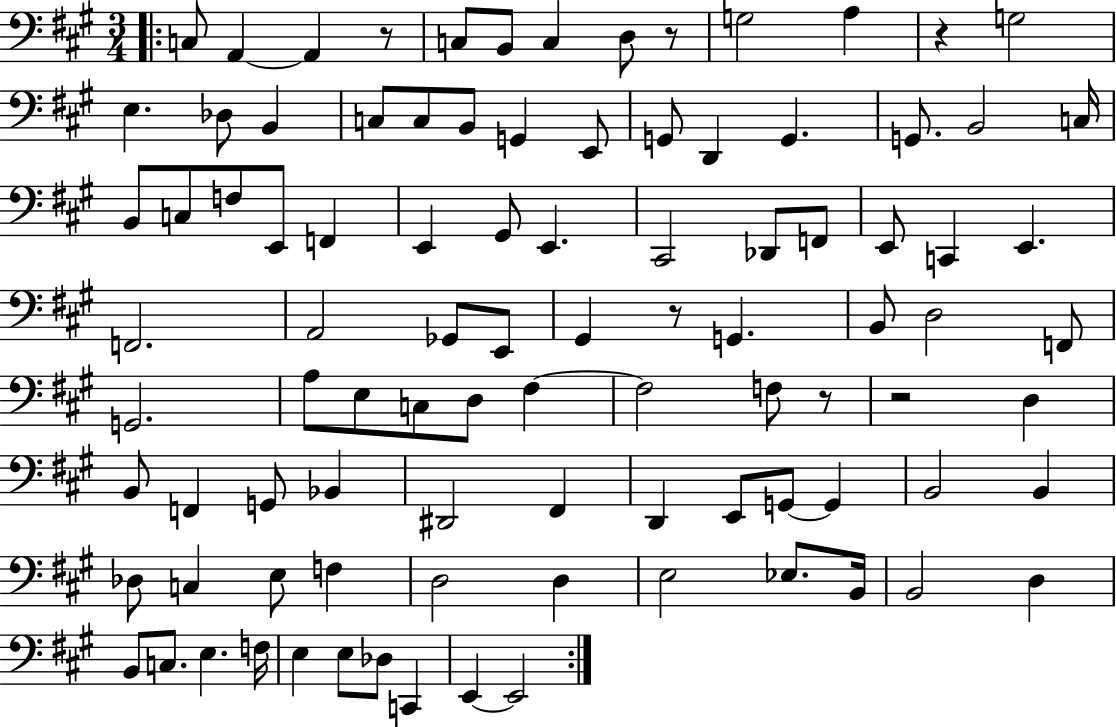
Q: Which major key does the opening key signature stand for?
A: A major